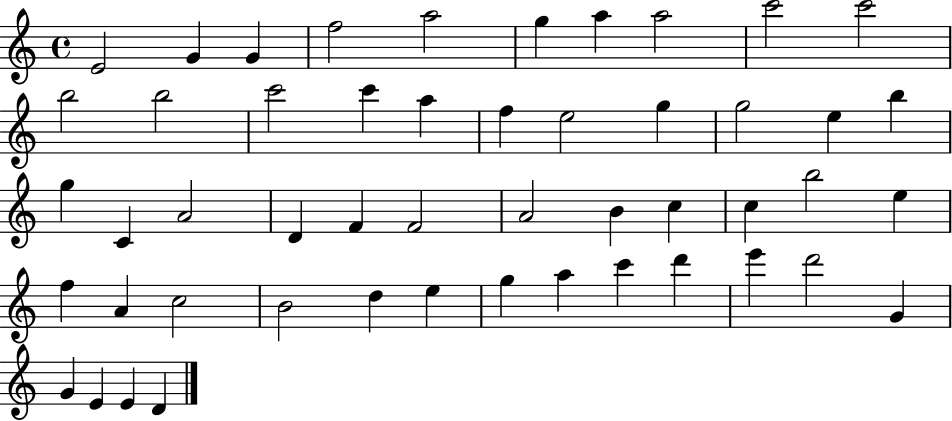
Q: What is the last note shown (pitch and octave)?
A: D4